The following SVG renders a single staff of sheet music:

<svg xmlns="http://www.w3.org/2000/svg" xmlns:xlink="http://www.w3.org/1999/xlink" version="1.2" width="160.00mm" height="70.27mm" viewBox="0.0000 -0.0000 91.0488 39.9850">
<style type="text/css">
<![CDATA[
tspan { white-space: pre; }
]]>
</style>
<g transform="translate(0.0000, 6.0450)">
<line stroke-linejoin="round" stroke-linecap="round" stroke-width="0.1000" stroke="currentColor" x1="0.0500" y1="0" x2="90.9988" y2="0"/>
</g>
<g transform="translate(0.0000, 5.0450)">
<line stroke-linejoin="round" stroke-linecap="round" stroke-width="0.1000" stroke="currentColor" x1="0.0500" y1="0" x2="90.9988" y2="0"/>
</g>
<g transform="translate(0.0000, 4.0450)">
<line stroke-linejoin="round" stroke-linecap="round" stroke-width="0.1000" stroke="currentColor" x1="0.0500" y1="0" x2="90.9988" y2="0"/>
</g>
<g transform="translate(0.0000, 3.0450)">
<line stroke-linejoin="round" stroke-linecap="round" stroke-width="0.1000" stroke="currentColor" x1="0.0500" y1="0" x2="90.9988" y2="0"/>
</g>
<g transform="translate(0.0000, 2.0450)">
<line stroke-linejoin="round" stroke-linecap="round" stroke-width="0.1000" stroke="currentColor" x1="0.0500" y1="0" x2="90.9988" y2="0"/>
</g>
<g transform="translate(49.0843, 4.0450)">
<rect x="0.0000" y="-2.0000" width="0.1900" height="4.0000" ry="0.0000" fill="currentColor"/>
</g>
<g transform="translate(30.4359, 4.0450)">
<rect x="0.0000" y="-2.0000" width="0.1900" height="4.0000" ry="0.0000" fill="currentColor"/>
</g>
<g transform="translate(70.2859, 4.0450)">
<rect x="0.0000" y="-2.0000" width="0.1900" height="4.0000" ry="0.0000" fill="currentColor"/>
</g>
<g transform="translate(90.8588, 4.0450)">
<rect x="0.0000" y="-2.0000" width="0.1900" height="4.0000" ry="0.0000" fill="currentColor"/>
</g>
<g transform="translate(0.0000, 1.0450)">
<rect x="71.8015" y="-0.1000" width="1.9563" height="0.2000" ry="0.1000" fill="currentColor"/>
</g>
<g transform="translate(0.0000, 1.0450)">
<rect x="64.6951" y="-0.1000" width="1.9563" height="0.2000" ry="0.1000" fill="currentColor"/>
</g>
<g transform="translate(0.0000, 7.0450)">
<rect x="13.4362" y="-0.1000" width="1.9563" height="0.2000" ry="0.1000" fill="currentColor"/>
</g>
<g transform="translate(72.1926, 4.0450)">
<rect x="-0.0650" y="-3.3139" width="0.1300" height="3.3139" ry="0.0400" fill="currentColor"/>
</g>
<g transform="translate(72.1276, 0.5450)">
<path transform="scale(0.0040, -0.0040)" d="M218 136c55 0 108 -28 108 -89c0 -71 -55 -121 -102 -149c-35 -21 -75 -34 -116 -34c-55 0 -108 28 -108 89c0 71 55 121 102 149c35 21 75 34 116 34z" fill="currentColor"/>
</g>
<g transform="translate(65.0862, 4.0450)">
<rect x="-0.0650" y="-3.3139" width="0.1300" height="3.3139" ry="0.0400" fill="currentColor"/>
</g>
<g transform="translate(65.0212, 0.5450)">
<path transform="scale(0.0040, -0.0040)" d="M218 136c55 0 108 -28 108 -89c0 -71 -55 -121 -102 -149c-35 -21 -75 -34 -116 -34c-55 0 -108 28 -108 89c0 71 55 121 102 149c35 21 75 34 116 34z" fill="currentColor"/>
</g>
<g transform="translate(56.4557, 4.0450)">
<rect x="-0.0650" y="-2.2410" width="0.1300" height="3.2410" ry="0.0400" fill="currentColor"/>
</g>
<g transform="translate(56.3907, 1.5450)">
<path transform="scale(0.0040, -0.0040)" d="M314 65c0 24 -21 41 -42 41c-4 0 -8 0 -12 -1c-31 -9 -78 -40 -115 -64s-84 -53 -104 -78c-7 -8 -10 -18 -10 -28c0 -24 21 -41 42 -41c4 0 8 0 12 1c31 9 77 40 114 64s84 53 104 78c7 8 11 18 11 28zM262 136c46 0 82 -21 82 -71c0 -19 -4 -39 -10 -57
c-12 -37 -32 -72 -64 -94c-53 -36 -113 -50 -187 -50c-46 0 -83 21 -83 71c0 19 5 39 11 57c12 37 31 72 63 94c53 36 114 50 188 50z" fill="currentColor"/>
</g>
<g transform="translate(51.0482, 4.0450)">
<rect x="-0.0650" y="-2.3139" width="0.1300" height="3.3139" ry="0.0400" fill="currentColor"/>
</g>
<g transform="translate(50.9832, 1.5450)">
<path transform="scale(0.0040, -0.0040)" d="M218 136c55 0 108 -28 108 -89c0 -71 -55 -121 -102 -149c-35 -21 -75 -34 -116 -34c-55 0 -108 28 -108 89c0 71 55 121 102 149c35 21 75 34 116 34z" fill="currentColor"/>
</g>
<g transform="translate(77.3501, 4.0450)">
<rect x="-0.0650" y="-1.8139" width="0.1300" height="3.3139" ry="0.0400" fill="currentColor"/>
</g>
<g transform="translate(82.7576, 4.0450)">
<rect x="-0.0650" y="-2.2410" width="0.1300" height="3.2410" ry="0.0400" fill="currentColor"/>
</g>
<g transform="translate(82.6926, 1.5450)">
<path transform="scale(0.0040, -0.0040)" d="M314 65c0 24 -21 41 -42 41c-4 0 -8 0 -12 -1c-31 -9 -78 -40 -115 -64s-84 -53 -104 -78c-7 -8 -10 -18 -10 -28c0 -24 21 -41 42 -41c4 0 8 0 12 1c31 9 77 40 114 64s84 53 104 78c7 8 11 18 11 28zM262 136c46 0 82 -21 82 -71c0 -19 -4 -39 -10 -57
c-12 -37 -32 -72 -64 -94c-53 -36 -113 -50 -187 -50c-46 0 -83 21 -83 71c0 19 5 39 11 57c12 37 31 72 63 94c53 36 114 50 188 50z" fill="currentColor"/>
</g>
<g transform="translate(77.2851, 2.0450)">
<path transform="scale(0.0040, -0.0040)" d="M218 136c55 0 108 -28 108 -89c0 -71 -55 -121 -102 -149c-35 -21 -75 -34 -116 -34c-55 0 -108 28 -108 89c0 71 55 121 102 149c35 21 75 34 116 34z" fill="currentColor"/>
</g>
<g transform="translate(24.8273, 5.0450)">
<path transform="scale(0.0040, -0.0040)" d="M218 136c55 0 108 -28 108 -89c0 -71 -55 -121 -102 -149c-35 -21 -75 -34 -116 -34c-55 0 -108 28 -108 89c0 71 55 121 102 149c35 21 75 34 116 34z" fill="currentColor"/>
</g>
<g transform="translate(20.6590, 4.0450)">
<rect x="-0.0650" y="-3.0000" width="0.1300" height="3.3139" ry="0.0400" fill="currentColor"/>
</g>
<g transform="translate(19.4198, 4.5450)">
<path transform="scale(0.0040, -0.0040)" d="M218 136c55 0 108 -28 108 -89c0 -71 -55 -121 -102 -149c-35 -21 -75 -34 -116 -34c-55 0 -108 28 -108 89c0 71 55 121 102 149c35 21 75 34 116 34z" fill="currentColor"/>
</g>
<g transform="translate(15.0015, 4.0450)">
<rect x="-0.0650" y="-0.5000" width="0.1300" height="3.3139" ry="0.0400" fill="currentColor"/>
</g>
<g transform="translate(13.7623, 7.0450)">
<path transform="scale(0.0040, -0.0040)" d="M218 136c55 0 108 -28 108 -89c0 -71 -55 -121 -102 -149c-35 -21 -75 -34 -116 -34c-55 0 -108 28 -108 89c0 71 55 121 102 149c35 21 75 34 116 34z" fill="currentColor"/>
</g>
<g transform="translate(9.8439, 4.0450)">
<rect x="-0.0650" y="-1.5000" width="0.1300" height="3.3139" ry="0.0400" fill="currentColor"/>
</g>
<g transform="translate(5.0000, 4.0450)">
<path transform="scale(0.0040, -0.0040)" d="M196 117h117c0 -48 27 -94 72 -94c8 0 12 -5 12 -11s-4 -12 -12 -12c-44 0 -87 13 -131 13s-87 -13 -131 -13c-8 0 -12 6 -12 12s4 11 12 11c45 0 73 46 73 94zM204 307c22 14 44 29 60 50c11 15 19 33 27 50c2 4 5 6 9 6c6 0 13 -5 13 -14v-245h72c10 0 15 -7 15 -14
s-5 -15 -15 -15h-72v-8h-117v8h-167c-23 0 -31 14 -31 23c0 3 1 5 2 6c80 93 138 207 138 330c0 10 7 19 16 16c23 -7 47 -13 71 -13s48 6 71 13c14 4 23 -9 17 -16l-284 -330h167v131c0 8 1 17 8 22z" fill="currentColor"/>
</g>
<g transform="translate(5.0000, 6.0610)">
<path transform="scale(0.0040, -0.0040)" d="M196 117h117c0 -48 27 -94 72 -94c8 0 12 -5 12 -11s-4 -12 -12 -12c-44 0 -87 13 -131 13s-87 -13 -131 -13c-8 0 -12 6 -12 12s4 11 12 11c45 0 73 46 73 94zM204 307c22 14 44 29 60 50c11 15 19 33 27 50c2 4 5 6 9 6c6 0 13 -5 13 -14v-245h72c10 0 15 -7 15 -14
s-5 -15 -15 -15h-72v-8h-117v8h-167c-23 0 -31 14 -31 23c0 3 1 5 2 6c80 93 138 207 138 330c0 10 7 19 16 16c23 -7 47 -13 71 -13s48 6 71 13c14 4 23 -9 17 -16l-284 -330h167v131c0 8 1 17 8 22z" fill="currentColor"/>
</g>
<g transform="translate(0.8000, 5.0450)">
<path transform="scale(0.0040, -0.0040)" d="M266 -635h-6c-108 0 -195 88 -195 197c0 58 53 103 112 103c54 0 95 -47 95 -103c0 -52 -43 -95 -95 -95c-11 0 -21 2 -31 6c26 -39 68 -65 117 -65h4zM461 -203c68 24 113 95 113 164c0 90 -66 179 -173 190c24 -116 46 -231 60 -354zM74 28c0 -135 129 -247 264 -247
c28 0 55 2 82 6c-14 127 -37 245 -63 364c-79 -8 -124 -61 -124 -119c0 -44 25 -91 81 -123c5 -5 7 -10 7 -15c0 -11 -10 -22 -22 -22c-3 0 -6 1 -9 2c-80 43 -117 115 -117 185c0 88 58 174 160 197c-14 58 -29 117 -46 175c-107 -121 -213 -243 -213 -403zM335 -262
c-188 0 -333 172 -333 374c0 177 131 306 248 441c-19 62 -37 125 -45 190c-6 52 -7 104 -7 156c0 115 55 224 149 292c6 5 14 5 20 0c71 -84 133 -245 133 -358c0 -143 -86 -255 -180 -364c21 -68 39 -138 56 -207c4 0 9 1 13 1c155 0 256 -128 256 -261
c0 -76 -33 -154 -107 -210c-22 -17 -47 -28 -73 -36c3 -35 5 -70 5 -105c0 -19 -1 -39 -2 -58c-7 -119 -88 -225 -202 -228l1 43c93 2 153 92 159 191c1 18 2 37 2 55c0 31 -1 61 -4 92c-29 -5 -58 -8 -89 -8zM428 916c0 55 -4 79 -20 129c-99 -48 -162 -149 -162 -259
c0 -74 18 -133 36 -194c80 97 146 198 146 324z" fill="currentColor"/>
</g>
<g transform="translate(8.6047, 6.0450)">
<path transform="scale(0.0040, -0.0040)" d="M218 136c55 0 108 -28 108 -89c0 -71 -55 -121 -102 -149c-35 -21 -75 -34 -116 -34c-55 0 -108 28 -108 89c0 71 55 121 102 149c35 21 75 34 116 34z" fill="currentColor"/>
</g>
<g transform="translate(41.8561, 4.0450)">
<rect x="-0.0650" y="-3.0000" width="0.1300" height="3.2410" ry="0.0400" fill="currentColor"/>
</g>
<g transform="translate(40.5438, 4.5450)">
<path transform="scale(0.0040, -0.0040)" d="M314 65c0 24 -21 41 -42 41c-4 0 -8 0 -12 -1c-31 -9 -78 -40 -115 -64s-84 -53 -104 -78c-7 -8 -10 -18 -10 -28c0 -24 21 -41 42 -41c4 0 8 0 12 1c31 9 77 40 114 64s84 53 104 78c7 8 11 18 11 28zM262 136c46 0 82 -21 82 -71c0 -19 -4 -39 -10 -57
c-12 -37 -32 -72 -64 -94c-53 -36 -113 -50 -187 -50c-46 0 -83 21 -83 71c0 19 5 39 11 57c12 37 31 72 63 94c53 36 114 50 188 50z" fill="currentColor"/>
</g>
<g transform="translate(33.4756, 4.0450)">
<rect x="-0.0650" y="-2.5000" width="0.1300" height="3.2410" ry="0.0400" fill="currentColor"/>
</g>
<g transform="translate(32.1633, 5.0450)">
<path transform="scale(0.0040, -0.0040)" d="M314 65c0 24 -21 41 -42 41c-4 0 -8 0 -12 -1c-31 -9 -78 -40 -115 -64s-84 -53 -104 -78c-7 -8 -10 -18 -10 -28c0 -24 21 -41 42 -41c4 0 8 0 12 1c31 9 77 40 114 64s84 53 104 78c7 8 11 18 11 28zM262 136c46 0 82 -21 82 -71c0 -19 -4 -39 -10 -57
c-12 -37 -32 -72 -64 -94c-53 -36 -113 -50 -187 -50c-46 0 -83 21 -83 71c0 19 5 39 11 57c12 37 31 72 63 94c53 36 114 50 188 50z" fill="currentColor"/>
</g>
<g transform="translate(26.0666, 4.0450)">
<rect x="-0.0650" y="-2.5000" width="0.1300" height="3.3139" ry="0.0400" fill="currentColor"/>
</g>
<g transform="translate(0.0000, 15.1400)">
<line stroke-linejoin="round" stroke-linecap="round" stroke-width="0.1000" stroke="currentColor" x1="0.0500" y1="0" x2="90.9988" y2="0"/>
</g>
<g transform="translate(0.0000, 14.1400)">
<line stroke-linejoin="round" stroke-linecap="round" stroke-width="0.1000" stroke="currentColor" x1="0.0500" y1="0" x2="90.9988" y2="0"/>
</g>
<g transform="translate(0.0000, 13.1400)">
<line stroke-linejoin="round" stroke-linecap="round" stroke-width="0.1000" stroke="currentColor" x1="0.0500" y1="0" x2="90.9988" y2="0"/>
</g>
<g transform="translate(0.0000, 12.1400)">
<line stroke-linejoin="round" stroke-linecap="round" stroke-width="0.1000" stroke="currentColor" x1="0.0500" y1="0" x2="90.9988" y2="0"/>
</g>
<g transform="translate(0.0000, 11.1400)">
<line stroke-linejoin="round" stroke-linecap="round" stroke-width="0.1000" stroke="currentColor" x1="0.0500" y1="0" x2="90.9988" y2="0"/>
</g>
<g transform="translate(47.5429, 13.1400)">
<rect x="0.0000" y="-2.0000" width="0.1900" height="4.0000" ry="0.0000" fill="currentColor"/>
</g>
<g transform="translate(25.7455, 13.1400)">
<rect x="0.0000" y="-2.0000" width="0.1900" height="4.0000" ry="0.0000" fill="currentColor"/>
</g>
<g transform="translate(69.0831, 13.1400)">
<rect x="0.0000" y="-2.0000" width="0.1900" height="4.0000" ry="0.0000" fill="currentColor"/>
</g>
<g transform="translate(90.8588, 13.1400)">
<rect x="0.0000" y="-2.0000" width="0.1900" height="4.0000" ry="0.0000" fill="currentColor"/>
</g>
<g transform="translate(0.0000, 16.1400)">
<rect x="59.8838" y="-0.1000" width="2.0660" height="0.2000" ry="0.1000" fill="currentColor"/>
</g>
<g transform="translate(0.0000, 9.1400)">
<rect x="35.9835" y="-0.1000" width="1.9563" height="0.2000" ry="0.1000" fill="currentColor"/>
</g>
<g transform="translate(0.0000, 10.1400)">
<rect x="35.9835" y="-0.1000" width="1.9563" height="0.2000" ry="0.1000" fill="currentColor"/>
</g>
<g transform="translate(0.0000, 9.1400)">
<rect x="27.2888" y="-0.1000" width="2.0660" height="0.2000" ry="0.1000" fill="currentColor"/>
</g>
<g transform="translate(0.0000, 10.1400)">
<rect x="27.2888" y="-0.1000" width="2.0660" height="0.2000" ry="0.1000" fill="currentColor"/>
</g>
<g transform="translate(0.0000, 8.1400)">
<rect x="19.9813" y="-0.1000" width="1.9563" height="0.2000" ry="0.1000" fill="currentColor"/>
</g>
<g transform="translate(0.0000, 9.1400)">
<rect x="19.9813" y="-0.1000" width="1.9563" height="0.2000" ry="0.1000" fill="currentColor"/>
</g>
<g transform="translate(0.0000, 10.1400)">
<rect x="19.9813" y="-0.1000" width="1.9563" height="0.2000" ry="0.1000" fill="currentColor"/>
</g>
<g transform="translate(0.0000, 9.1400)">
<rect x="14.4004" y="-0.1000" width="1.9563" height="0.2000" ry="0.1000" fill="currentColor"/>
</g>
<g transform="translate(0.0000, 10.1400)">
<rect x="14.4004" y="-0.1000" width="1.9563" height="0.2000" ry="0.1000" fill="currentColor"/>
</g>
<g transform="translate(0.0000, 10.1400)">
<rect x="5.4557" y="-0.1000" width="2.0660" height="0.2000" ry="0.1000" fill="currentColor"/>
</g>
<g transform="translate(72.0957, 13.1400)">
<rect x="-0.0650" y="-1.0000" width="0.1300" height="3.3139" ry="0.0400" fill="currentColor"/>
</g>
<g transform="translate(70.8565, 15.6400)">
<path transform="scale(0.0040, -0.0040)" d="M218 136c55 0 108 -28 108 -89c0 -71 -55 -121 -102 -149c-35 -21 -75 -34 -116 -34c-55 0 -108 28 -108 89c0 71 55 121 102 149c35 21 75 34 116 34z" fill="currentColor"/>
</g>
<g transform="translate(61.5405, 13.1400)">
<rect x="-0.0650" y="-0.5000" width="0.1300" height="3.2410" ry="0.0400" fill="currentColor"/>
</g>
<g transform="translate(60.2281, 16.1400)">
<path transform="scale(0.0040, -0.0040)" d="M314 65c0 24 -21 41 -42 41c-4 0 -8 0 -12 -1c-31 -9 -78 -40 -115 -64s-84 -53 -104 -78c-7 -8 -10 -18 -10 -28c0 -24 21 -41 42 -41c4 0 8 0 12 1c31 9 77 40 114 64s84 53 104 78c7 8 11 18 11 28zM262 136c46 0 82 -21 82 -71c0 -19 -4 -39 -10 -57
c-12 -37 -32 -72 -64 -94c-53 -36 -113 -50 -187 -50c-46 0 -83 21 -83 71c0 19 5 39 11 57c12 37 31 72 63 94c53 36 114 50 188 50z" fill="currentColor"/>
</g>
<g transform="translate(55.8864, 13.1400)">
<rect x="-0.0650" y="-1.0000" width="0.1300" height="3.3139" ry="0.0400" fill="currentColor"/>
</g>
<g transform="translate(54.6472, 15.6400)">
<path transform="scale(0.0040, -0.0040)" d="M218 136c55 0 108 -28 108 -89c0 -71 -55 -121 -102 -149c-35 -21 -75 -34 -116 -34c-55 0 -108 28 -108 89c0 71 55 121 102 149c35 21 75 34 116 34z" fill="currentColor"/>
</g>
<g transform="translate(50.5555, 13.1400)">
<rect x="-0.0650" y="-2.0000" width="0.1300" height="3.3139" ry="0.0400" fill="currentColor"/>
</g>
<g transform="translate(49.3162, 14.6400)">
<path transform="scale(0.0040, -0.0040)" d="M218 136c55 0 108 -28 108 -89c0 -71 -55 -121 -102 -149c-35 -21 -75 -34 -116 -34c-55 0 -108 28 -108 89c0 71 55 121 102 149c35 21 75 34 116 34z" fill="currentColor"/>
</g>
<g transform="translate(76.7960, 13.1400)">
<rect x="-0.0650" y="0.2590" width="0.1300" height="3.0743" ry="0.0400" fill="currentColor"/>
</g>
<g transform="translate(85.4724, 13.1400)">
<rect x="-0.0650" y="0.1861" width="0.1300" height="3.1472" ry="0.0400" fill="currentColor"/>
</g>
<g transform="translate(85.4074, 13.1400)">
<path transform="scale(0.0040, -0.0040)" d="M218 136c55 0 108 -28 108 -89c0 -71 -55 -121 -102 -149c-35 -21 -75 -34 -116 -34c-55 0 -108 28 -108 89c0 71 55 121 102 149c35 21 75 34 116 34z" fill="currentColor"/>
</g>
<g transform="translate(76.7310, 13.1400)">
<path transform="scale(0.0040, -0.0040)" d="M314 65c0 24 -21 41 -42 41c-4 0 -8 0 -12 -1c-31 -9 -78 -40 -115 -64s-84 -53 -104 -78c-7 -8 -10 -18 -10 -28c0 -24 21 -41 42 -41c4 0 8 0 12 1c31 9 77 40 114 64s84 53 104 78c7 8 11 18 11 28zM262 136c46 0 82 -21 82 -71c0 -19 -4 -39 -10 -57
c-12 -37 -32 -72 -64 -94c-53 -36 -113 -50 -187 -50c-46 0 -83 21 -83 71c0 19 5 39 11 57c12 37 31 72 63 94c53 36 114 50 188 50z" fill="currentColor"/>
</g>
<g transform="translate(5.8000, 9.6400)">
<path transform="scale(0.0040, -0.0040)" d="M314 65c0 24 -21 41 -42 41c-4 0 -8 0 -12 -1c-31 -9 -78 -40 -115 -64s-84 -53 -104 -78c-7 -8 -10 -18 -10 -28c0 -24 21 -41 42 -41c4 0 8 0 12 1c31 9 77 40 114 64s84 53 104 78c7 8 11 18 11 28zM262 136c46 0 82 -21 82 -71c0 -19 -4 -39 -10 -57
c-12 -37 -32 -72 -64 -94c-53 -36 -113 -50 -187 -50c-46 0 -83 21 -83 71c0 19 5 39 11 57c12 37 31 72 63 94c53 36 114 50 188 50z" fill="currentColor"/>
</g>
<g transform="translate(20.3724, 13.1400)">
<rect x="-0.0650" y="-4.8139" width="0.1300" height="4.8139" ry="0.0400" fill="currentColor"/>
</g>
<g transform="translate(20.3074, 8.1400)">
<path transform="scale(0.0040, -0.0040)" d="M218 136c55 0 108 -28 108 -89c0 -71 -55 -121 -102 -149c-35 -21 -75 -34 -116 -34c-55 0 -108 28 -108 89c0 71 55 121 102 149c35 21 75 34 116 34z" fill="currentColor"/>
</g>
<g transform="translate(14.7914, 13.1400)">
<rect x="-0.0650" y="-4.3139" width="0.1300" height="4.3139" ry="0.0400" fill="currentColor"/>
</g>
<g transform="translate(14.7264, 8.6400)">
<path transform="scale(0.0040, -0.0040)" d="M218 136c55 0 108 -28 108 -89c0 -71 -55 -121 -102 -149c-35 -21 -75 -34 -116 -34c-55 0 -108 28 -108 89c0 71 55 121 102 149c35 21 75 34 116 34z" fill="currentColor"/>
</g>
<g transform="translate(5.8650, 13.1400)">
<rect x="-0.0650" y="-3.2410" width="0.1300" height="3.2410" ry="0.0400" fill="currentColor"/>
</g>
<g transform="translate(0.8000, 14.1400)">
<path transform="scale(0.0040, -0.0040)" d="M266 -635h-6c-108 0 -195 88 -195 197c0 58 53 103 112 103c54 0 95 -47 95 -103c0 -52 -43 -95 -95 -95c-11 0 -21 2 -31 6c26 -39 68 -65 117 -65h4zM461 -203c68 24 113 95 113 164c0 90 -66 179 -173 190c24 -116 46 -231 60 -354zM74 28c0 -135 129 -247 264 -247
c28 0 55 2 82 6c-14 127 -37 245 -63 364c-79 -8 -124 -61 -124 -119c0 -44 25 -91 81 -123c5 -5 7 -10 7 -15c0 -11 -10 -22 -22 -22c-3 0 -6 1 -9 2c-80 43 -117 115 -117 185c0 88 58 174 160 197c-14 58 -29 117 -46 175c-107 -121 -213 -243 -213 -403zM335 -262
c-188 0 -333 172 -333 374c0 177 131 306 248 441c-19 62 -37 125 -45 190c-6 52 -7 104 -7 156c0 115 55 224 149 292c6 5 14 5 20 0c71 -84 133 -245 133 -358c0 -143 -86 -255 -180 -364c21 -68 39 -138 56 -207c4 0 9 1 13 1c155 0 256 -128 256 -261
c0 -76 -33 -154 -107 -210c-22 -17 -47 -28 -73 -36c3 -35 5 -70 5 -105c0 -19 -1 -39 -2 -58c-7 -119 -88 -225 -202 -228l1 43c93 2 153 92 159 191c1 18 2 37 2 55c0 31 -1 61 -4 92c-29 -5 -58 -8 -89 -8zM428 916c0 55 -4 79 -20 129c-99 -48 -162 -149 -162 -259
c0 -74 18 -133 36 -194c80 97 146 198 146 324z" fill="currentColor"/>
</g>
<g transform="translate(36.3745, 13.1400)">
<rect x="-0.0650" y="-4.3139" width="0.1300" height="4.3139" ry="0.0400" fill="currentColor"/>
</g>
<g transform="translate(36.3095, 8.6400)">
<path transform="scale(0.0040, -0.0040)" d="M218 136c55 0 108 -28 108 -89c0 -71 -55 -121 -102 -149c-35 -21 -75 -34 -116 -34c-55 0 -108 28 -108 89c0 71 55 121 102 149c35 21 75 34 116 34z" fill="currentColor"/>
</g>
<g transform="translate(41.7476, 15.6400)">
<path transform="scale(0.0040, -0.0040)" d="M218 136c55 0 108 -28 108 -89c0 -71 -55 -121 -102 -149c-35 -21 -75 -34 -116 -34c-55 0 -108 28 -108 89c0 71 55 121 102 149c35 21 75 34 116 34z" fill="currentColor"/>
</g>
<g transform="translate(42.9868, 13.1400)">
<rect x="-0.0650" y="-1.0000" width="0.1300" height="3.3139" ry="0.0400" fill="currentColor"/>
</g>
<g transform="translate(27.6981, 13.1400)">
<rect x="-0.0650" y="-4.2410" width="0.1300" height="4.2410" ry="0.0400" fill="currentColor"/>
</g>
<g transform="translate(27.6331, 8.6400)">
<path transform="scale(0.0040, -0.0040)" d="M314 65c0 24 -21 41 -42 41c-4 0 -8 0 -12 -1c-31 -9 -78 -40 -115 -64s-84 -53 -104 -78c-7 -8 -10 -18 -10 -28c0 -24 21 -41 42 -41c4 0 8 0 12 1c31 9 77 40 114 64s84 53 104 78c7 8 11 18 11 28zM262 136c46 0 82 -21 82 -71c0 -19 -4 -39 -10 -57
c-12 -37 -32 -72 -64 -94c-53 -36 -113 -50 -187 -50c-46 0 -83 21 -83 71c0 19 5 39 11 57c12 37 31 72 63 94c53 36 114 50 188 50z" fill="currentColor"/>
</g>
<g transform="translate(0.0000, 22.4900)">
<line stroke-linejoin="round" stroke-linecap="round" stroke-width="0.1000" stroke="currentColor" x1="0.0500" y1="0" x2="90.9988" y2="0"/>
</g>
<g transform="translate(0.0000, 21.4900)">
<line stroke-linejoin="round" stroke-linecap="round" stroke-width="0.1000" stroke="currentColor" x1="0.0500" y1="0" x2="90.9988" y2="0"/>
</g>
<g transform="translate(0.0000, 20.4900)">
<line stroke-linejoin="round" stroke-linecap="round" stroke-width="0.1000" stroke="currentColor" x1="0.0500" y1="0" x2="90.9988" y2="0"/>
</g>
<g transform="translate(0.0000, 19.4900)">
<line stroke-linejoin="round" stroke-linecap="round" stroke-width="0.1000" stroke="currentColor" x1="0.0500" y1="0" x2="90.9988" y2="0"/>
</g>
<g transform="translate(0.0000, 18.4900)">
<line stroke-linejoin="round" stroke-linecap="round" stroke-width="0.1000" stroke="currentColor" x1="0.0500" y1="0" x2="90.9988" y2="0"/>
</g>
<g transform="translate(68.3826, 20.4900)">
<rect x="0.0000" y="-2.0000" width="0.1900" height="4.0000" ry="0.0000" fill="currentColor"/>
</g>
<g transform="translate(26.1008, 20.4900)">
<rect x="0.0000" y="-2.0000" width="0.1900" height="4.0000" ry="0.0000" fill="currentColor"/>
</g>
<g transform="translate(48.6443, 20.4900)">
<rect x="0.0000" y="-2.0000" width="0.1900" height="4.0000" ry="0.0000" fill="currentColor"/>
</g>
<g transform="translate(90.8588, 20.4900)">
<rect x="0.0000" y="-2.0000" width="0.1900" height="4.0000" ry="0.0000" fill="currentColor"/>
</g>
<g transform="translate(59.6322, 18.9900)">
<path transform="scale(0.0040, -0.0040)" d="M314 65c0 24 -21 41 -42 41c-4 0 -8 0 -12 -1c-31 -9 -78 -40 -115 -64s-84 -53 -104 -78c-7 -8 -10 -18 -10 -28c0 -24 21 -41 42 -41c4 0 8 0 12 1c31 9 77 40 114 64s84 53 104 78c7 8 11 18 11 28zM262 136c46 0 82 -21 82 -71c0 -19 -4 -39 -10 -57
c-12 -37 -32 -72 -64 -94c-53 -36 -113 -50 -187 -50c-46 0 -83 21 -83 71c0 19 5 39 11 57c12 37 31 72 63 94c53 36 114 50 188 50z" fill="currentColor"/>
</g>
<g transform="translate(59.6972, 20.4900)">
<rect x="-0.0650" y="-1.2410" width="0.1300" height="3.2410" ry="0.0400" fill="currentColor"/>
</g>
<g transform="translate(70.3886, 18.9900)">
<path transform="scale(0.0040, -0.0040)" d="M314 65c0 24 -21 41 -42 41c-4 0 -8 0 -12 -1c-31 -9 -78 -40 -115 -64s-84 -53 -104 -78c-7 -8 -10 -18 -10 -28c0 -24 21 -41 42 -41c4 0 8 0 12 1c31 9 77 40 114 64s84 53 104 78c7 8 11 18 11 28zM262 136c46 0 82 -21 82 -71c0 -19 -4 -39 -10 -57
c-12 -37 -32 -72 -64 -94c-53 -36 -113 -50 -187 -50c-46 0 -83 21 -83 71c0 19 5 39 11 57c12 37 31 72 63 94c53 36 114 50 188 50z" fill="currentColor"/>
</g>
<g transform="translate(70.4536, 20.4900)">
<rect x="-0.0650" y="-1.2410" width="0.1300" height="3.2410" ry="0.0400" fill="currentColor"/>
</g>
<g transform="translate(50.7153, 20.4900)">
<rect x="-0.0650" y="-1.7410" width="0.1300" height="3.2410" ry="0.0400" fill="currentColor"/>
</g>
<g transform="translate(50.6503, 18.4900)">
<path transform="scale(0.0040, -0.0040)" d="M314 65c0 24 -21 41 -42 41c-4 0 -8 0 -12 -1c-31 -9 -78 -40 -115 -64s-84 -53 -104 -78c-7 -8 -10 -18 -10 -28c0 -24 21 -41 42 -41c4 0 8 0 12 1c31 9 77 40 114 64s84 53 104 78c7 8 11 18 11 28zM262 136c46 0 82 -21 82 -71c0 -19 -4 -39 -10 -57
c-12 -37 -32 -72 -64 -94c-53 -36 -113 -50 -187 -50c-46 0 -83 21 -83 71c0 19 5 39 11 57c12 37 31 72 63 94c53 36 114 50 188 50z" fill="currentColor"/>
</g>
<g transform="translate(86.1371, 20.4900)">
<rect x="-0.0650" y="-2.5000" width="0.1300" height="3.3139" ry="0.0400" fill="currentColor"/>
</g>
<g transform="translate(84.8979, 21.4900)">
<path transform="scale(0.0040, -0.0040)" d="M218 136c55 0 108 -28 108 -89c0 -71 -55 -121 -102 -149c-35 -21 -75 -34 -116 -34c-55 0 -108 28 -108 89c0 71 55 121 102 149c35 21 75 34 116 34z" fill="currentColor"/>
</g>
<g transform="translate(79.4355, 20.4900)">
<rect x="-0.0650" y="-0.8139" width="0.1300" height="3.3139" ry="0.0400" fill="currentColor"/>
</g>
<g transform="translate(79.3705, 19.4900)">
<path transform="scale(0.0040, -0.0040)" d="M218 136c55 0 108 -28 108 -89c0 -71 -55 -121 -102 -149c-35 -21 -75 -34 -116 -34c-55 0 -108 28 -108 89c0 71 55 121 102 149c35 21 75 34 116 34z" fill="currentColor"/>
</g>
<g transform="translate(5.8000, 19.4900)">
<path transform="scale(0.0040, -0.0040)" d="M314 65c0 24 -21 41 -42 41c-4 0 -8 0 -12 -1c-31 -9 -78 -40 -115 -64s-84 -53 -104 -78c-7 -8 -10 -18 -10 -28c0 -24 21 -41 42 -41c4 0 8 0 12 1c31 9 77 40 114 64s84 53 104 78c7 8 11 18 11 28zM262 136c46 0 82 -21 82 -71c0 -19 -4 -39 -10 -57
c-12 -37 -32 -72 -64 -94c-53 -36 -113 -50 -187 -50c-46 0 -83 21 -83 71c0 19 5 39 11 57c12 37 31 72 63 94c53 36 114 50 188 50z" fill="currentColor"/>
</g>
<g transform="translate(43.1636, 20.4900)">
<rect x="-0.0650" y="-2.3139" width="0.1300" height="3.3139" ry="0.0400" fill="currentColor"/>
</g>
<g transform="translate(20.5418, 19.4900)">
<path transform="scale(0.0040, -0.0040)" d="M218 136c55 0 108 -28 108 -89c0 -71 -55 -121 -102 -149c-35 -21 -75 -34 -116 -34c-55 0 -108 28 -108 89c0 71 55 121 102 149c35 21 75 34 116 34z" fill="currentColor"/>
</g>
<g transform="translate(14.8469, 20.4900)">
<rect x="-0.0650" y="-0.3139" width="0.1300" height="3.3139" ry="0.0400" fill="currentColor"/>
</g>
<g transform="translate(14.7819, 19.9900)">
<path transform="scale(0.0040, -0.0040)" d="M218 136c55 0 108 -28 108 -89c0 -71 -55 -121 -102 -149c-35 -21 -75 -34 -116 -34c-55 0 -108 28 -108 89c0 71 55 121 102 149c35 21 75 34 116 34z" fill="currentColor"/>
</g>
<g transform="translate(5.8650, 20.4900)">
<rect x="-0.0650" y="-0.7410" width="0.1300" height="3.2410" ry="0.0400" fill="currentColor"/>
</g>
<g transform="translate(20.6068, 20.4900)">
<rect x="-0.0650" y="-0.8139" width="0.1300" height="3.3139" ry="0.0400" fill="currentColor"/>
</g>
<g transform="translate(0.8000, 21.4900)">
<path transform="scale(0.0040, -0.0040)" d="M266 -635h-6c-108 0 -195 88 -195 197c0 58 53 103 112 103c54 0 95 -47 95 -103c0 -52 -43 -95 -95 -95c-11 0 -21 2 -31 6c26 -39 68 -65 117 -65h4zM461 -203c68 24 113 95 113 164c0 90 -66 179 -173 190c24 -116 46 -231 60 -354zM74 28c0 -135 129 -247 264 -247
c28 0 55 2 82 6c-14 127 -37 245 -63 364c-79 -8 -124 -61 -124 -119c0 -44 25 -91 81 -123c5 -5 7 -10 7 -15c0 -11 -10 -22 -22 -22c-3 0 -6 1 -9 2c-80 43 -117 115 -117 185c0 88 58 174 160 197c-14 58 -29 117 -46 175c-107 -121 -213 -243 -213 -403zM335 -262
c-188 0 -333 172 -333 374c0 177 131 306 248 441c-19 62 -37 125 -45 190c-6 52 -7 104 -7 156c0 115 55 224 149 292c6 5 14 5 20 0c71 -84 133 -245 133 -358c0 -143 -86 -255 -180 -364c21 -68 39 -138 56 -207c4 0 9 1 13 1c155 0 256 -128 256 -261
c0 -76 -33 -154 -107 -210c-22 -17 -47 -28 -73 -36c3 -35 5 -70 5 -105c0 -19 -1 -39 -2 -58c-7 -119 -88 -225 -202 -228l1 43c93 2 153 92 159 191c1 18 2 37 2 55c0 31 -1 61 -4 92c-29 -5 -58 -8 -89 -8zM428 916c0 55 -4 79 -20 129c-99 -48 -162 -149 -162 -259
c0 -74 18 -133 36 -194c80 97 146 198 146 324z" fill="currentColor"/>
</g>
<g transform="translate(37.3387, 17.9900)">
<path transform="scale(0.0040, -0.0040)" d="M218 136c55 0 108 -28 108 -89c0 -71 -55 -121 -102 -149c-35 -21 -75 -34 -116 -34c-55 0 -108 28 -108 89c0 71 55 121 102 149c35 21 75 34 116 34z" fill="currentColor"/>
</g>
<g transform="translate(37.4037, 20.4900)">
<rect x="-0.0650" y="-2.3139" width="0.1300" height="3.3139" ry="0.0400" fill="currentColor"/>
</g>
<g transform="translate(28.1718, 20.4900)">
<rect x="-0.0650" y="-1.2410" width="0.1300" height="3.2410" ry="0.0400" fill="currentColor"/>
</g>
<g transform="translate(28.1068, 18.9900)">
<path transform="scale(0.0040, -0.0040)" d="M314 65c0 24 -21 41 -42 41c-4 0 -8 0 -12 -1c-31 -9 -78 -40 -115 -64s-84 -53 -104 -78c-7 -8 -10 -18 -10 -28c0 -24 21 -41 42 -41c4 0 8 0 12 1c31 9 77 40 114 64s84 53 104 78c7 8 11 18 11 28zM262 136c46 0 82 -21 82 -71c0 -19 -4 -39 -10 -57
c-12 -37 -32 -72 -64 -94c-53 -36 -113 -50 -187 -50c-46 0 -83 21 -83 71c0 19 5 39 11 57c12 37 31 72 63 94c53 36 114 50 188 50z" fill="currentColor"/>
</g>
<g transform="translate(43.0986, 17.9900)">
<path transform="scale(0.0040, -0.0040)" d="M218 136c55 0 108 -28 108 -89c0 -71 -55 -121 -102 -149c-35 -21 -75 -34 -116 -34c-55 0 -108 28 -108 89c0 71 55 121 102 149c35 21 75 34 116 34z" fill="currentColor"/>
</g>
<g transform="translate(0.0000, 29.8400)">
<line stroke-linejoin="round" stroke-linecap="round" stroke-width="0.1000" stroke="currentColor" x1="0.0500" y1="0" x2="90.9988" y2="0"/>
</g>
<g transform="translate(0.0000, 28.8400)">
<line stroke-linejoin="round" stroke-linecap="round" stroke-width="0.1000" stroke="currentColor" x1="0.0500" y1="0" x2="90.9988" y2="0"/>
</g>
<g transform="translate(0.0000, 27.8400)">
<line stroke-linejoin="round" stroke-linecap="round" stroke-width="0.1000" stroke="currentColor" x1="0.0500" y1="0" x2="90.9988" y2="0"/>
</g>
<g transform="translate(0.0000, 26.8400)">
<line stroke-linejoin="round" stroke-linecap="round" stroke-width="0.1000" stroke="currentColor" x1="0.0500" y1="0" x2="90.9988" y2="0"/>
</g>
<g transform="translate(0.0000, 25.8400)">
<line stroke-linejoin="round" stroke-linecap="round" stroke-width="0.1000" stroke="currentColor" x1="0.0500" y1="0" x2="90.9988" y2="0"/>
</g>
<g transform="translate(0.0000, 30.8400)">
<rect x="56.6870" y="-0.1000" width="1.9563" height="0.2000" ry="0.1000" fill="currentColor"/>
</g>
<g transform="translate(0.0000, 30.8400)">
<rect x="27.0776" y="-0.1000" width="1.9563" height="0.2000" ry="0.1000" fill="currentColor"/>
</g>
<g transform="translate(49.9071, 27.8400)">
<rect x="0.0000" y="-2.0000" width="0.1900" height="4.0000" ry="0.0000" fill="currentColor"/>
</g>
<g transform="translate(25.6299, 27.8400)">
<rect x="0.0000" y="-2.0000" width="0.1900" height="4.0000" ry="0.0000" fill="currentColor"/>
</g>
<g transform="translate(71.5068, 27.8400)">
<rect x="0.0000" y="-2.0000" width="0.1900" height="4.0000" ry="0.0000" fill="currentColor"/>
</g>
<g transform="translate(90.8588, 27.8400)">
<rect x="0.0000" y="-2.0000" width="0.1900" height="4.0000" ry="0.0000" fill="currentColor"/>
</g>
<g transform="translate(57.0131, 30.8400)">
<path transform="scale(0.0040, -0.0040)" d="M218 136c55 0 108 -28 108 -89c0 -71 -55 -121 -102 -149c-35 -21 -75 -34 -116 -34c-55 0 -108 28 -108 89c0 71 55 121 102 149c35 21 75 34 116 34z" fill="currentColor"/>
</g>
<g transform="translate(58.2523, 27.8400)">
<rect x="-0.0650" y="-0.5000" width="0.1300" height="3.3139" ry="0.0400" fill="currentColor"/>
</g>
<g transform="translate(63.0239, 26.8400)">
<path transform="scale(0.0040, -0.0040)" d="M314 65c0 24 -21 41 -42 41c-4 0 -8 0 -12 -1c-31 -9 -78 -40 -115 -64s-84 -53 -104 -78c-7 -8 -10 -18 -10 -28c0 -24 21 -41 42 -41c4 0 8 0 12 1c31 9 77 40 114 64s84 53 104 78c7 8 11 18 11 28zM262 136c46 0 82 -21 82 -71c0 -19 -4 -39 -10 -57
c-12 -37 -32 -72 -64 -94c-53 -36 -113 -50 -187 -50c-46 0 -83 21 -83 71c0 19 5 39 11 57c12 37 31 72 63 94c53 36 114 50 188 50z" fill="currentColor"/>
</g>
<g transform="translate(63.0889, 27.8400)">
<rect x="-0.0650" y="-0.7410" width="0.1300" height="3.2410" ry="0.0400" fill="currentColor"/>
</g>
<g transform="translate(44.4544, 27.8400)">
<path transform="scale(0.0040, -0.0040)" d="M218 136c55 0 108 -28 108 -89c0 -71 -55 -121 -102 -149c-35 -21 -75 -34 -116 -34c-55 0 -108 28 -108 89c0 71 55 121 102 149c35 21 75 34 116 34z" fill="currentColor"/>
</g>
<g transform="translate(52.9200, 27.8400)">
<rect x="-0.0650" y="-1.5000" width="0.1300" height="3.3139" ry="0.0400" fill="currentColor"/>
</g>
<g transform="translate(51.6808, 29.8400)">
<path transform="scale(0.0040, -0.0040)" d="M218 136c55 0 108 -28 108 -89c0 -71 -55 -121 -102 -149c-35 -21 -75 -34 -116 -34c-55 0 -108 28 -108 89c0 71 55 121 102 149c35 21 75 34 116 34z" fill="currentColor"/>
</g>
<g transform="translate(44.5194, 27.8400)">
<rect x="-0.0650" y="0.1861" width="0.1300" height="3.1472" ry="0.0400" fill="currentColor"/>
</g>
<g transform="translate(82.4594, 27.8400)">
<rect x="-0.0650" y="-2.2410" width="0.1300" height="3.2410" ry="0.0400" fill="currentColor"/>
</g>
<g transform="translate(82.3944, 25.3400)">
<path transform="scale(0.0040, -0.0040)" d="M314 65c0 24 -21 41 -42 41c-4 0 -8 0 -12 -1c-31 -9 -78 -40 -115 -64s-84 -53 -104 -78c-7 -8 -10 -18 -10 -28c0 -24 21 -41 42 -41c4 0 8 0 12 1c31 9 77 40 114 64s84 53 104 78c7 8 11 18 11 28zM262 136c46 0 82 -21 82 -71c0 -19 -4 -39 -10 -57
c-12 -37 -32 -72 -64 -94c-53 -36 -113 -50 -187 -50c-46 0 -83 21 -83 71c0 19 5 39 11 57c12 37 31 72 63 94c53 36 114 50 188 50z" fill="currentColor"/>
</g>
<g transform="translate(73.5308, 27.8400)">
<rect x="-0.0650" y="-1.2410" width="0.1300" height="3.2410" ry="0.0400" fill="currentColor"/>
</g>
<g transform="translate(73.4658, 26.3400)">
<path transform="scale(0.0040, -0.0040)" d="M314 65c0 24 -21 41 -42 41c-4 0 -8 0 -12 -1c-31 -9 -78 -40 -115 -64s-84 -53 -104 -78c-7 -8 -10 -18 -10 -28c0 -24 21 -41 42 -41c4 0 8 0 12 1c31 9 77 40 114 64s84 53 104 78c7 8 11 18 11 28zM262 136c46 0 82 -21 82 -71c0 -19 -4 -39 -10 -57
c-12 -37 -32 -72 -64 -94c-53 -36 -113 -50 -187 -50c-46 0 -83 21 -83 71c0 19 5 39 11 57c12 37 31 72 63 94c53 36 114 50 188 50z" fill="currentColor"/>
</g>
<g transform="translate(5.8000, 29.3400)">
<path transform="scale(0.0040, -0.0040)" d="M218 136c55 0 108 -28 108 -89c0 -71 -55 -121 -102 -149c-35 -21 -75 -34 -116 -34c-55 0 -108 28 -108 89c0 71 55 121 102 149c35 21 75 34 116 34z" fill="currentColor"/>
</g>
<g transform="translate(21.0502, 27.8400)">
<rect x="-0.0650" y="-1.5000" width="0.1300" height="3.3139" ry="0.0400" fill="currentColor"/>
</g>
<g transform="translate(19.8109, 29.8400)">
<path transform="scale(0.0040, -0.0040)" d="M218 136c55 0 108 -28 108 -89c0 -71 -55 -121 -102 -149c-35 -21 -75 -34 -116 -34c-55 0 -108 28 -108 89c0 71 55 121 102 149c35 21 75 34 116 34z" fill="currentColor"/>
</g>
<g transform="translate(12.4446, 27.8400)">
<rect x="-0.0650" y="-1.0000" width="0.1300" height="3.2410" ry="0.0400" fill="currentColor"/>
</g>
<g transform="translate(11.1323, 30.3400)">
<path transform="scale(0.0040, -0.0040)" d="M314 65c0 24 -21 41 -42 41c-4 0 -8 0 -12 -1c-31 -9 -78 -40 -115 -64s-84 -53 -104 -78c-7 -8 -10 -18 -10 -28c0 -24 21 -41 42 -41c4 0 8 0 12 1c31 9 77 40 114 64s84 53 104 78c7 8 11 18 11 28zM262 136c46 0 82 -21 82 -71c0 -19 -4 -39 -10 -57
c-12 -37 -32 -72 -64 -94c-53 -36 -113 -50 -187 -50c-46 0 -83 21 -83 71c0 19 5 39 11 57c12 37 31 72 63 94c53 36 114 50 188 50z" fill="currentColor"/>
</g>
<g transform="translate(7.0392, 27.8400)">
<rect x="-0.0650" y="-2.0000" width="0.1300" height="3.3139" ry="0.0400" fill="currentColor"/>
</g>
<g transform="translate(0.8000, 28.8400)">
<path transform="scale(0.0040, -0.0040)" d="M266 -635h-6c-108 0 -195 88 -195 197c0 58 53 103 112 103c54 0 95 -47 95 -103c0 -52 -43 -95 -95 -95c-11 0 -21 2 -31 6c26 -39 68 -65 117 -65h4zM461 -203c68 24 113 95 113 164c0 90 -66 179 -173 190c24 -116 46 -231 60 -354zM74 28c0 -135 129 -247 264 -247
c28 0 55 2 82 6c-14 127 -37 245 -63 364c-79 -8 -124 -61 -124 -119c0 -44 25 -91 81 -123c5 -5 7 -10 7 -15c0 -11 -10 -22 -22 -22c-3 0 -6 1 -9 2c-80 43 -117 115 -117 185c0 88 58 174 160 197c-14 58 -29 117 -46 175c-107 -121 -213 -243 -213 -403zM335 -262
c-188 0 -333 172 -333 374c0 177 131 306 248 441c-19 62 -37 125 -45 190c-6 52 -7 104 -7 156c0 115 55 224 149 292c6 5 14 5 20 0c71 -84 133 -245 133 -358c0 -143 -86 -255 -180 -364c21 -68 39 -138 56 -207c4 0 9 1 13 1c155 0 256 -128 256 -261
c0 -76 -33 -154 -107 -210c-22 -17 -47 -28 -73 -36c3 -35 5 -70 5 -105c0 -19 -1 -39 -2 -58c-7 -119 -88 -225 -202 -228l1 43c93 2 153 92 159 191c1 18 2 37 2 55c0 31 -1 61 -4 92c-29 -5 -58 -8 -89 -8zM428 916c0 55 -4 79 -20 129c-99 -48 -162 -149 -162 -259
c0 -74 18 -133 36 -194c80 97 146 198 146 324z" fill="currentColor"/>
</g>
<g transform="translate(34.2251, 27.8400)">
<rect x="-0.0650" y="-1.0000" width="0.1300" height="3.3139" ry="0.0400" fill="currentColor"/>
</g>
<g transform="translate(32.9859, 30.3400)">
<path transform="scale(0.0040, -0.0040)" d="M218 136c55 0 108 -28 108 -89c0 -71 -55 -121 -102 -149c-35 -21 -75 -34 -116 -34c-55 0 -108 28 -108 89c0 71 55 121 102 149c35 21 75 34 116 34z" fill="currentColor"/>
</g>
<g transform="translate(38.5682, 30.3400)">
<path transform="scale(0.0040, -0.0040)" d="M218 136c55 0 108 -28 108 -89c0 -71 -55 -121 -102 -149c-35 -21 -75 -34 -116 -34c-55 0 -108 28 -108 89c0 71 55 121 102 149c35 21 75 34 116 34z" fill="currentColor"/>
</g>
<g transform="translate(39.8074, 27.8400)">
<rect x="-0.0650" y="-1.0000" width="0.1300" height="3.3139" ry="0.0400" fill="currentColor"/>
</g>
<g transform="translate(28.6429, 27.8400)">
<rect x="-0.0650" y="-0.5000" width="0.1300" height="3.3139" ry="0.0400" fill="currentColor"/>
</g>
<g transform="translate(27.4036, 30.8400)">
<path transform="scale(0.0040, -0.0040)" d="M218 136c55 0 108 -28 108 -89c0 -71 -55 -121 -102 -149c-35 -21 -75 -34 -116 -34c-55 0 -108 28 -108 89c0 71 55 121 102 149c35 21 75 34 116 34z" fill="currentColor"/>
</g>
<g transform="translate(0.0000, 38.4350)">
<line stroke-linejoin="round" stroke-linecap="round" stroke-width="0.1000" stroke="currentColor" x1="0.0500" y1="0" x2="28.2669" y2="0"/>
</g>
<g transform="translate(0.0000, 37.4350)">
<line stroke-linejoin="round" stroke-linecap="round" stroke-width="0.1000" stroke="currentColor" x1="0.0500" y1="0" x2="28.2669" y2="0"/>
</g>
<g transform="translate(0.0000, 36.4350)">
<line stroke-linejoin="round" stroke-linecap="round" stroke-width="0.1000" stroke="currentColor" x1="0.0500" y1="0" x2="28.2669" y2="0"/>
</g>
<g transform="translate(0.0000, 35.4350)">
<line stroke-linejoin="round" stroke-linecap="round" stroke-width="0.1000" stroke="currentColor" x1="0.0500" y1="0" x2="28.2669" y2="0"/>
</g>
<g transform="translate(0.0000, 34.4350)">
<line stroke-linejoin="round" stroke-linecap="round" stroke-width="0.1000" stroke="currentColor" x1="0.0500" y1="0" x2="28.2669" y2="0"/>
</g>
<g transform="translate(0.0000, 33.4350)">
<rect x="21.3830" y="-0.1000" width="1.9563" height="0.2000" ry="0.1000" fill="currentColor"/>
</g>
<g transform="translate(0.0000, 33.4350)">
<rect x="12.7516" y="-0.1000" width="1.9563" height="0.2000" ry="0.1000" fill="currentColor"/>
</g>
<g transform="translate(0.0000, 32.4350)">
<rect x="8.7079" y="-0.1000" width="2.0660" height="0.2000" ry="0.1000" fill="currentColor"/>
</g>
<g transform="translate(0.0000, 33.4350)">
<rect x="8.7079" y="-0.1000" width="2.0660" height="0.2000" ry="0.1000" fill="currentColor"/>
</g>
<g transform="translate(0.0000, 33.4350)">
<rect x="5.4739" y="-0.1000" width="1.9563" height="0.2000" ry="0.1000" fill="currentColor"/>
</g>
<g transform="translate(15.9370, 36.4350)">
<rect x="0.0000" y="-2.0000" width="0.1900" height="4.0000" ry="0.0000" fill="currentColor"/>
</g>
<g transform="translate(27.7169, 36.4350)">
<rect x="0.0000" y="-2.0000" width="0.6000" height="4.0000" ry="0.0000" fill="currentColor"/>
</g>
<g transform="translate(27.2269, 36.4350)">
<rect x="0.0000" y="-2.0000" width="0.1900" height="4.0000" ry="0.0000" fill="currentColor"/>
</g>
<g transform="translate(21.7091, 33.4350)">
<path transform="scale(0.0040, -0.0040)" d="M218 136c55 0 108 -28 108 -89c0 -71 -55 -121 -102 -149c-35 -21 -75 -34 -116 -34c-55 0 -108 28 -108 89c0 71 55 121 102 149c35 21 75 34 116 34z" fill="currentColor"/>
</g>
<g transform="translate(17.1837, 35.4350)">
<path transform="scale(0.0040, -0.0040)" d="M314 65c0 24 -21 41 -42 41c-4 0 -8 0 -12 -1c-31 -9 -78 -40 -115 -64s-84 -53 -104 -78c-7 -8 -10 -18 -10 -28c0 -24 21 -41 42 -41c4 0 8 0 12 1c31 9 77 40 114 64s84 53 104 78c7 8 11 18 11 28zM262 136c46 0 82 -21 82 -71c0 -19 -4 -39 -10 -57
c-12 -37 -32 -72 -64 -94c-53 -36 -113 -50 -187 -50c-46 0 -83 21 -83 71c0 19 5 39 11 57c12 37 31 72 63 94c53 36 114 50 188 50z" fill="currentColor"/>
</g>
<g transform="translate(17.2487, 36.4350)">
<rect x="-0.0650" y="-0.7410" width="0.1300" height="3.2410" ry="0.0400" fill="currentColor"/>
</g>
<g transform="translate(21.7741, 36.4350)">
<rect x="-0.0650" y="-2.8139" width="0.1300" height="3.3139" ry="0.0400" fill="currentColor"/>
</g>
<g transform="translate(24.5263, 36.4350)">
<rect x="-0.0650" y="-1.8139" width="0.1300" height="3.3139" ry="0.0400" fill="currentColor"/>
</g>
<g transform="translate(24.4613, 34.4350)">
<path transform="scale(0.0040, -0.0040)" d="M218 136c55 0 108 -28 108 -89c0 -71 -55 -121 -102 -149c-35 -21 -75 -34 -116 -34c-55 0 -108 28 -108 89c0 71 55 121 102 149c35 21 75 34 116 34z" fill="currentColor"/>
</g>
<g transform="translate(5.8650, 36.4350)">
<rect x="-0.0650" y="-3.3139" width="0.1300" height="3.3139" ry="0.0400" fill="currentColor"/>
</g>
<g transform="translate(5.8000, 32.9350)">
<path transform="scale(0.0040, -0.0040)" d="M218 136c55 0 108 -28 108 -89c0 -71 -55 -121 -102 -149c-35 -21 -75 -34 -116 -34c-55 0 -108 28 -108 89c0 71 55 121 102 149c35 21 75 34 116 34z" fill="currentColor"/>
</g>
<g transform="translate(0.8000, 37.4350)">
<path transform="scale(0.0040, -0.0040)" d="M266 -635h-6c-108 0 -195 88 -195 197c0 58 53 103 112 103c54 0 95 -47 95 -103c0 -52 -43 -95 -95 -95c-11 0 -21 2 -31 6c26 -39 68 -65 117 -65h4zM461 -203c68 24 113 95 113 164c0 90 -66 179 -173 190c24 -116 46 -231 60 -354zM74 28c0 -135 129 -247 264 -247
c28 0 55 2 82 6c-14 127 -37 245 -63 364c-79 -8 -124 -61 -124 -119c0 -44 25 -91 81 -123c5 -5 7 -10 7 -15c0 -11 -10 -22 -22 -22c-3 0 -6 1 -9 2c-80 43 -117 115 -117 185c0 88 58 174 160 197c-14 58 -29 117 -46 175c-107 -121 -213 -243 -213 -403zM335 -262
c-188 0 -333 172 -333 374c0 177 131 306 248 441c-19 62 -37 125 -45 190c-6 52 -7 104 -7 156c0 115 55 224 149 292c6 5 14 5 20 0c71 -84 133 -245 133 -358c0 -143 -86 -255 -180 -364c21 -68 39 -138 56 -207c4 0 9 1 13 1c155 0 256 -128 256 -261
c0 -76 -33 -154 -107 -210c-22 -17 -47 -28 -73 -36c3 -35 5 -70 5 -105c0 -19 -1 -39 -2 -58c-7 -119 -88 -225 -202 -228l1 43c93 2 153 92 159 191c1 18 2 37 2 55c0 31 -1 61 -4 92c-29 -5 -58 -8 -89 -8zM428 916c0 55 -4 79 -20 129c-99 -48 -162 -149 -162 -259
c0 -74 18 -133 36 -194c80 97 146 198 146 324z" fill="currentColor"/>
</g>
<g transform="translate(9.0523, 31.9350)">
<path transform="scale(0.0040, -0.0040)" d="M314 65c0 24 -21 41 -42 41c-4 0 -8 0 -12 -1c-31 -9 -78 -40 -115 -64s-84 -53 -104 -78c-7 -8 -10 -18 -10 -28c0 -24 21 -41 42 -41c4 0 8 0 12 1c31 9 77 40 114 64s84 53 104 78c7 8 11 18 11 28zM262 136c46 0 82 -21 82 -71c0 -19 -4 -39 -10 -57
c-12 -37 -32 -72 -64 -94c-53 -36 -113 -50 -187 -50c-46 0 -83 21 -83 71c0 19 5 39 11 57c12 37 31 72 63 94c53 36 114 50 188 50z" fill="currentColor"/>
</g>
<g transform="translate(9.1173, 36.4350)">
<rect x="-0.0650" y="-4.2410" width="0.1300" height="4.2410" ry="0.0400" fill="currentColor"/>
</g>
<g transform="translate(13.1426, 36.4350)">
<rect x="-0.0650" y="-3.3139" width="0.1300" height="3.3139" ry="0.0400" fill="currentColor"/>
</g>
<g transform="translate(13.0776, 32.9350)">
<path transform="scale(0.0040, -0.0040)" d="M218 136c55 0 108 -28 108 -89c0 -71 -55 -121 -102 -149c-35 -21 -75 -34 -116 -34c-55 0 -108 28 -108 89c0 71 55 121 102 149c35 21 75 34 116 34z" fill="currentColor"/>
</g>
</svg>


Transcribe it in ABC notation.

X:1
T:
M:4/4
L:1/8
K:C
E2 C2 A2 G2 | G4 A4 | g2 g4 b2 | b2 f2 g4 |
b4 d'2 e'2 | d'4 d'2 D2 | F2 D2 C4 | D2 B4 B2 |
d4 c2 d2 | e4 g2 g2 | f4 e4 | e4 d2 G2 |
F2 D4 E2 | C2 D2 D2 B2 | E2 C2 d4 | e4 g4 |
b2 d'4 b2 | d4 a2 f2 |]